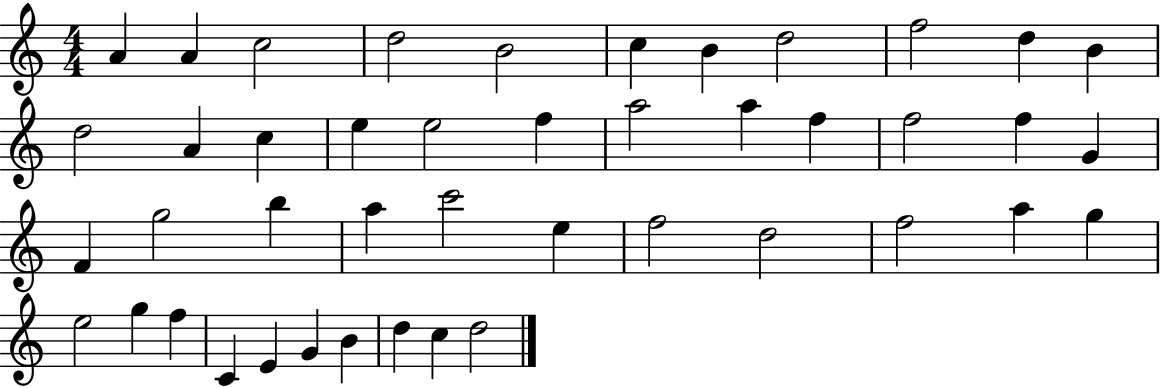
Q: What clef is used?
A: treble